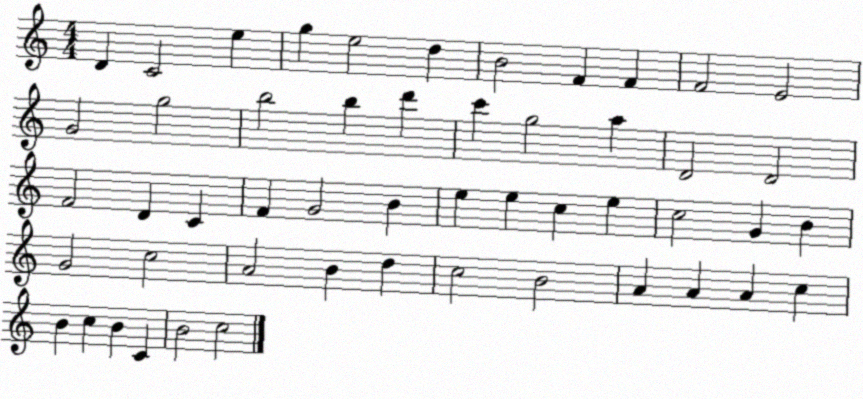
X:1
T:
M:4/4
L:1/8
K:C
D2 C4 e2 | g2 e4 d2 | B4 F2 F2 | F4 E4 |
G4 g4 | b4 b2 d'2 | c'2 g4 a2 | D4 D4 |
F4 D2 C2 | F2 G4 B2 | e2 e2 c2 e2 | c4 G2 B2 |
G4 c4 | A4 B2 d2 | c4 B4 | A2 A2 A2 c2 |
B2 c2 B2 C2 | B4 c4 |]